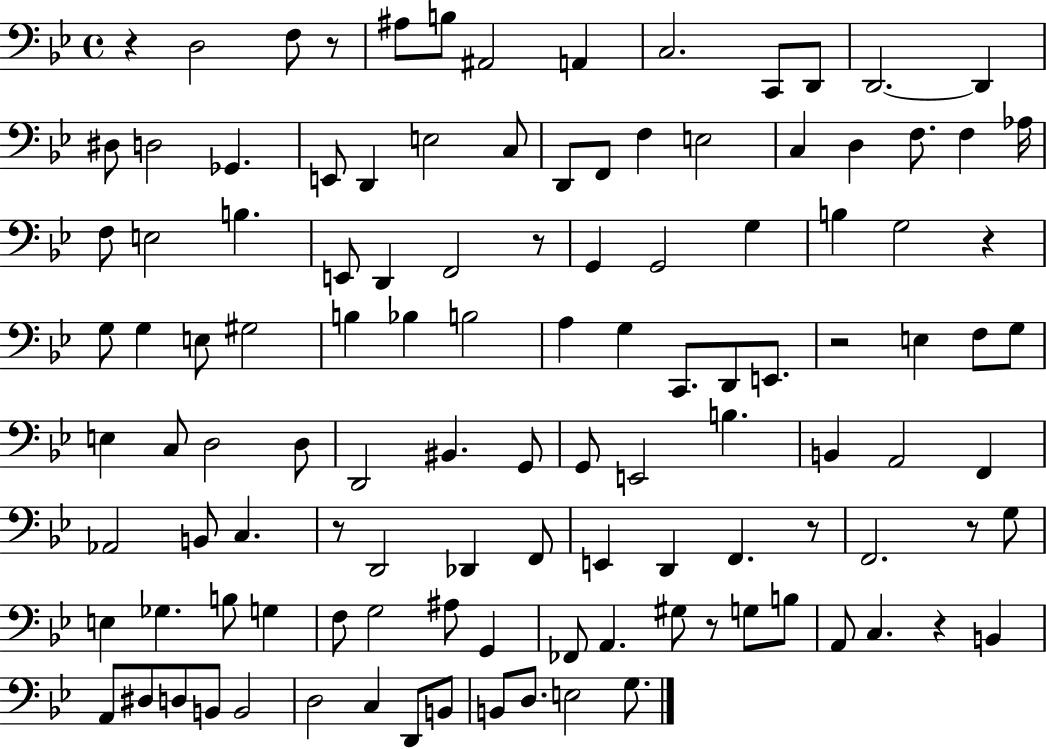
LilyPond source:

{
  \clef bass
  \time 4/4
  \defaultTimeSignature
  \key bes \major
  r4 d2 f8 r8 | ais8 b8 ais,2 a,4 | c2. c,8 d,8 | d,2.~ d,4 | \break dis8 d2 ges,4. | e,8 d,4 e2 c8 | d,8 f,8 f4 e2 | c4 d4 f8. f4 aes16 | \break f8 e2 b4. | e,8 d,4 f,2 r8 | g,4 g,2 g4 | b4 g2 r4 | \break g8 g4 e8 gis2 | b4 bes4 b2 | a4 g4 c,8. d,8 e,8. | r2 e4 f8 g8 | \break e4 c8 d2 d8 | d,2 bis,4. g,8 | g,8 e,2 b4. | b,4 a,2 f,4 | \break aes,2 b,8 c4. | r8 d,2 des,4 f,8 | e,4 d,4 f,4. r8 | f,2. r8 g8 | \break e4 ges4. b8 g4 | f8 g2 ais8 g,4 | fes,8 a,4. gis8 r8 g8 b8 | a,8 c4. r4 b,4 | \break a,8 dis8 d8 b,8 b,2 | d2 c4 d,8 b,8 | b,8 d8. e2 g8. | \bar "|."
}